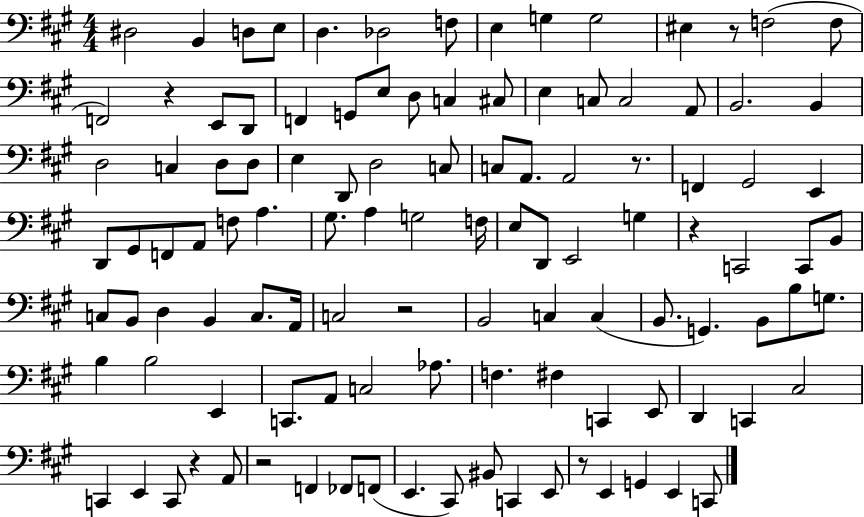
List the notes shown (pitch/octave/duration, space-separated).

D#3/h B2/q D3/e E3/e D3/q. Db3/h F3/e E3/q G3/q G3/h E#3/q R/e F3/h F3/e F2/h R/q E2/e D2/e F2/q G2/e E3/e D3/e C3/q C#3/e E3/q C3/e C3/h A2/e B2/h. B2/q D3/h C3/q D3/e D3/e E3/q D2/e D3/h C3/e C3/e A2/e. A2/h R/e. F2/q G#2/h E2/q D2/e G#2/e F2/e A2/e F3/e A3/q. G#3/e. A3/q G3/h F3/s E3/e D2/e E2/h G3/q R/q C2/h C2/e B2/e C3/e B2/e D3/q B2/q C3/e. A2/s C3/h R/h B2/h C3/q C3/q B2/e. G2/q. B2/e B3/e G3/e. B3/q B3/h E2/q C2/e. A2/e C3/h Ab3/e. F3/q. F#3/q C2/q E2/e D2/q C2/q C#3/h C2/q E2/q C2/e R/q A2/e R/h F2/q Fb2/e F2/e E2/q. C#2/e B#2/e C2/q E2/e R/e E2/q G2/q E2/q C2/e